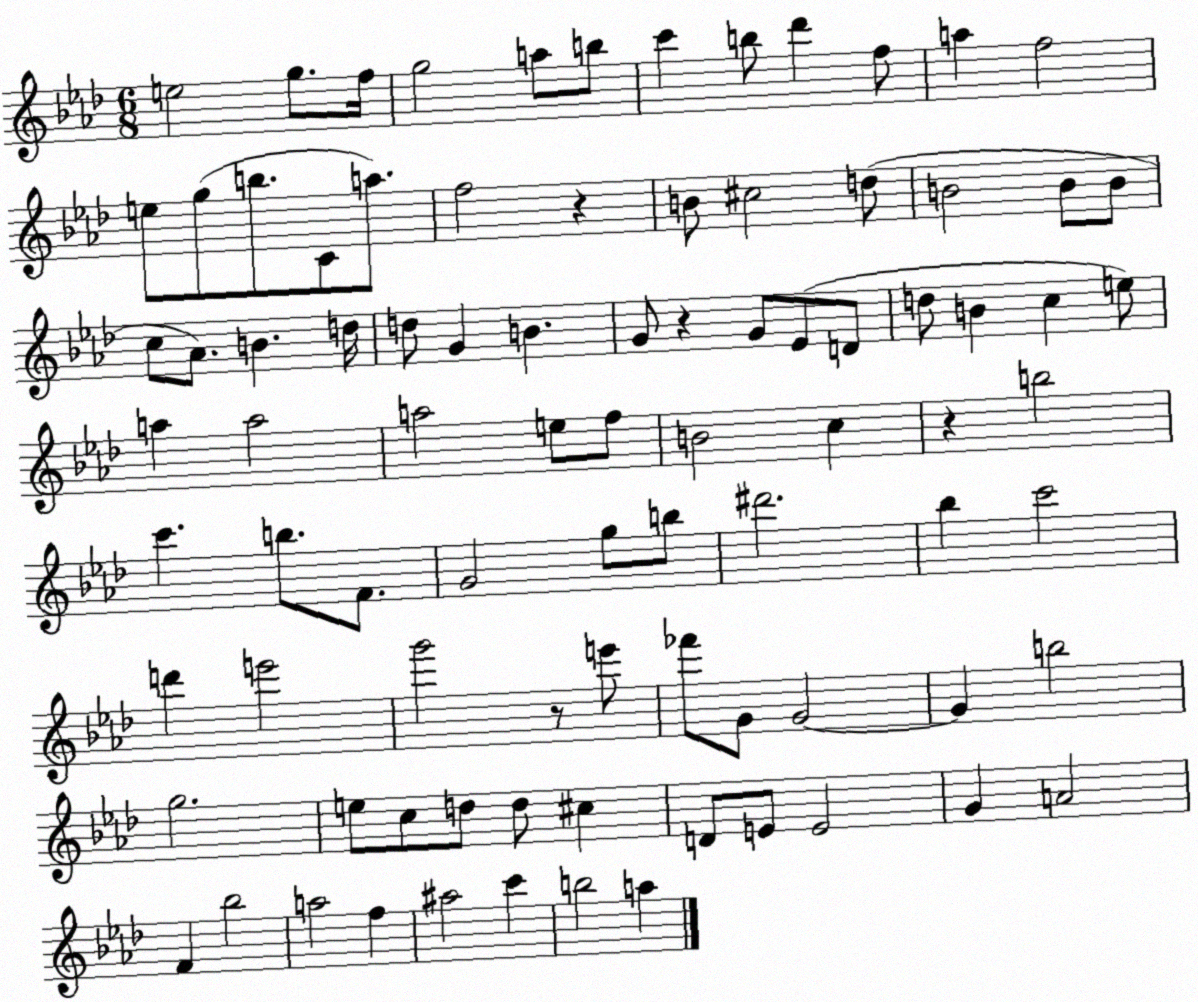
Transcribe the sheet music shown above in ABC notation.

X:1
T:
M:6/8
L:1/8
K:Ab
=e4 g3/2 f/2 | g4 =a =b | c'2 =b d'2 f | =a2 f4 |
=e (g =b3/2 C =a3/2) | f4 z2 | =B ^c4 (=d | =B4 =B =B |
c A3/2) =B3 =d/2 | =d G2 =B3 | G z2 G (E =D | =d =B2 c2 =e) |
=a2 =a4 | =a4 =e f | =B4 c2 | z2 =b4 |
c'3 =b3/2 F3/2 | G4 g =b | ^d'6 | b2 c'4 |
=d'2 =e'4 | g'4 z =e' | _f' G G4- | G2 =b4 |
g6 | =e c =d =d ^c2 | =D =E =E4 | G2 =A4 |
F2 b4 | =a4 f2 | ^a4 c'2 | =b4 =a2 |]